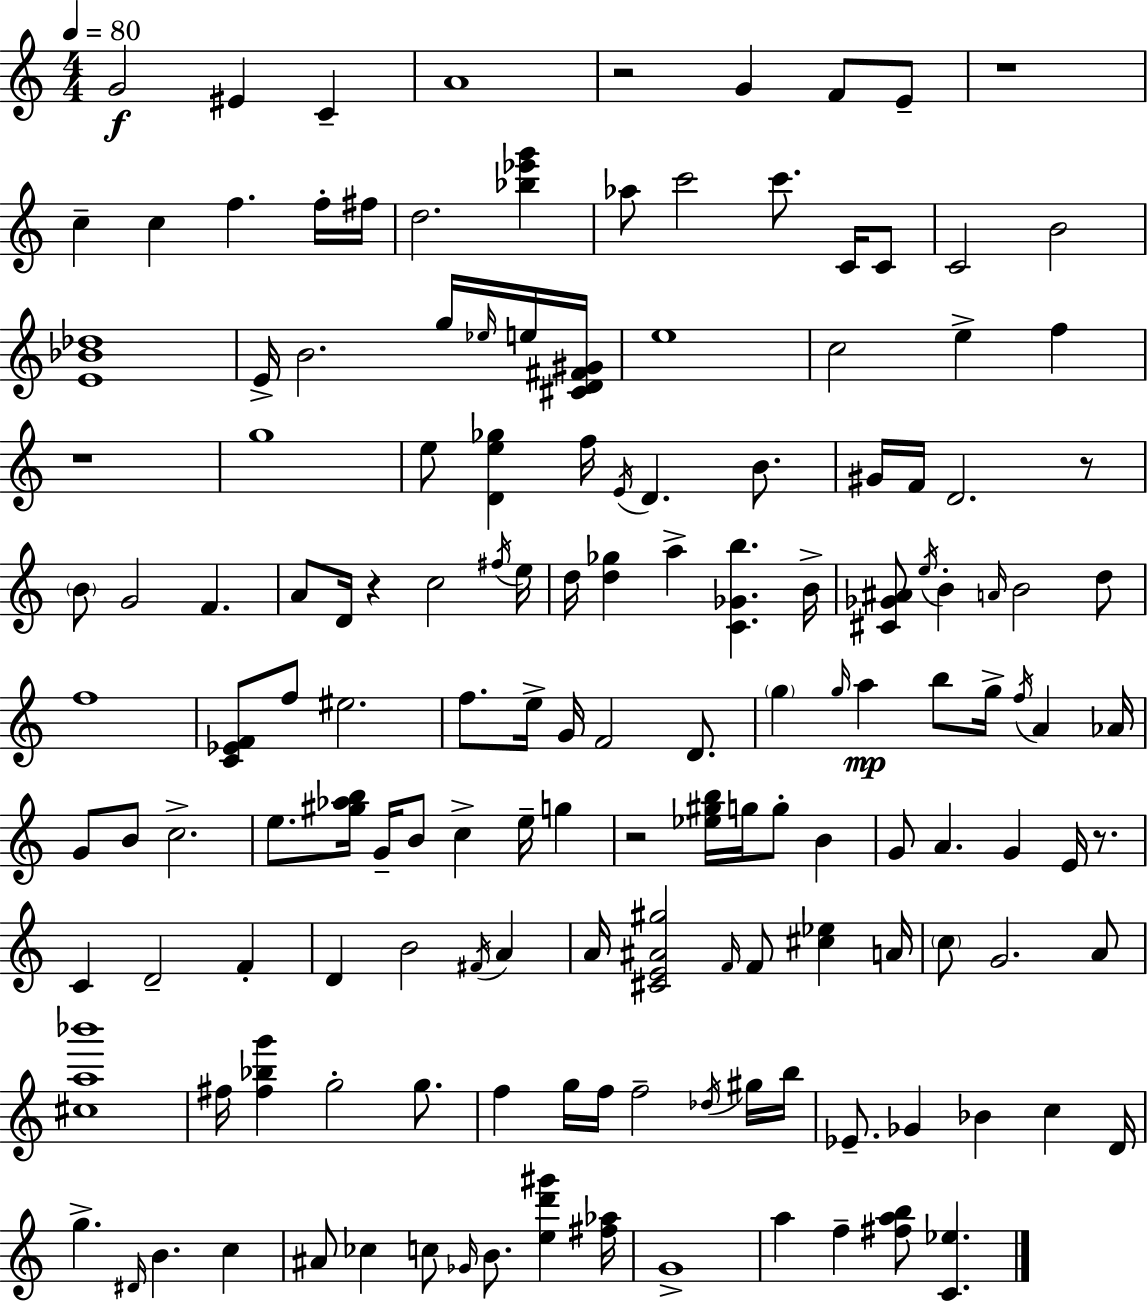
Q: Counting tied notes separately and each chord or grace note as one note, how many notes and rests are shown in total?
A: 152